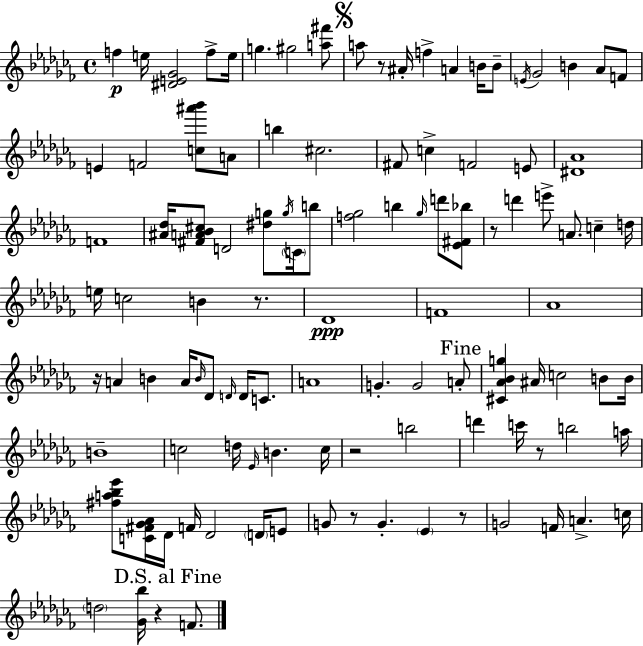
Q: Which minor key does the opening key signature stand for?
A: Ab minor